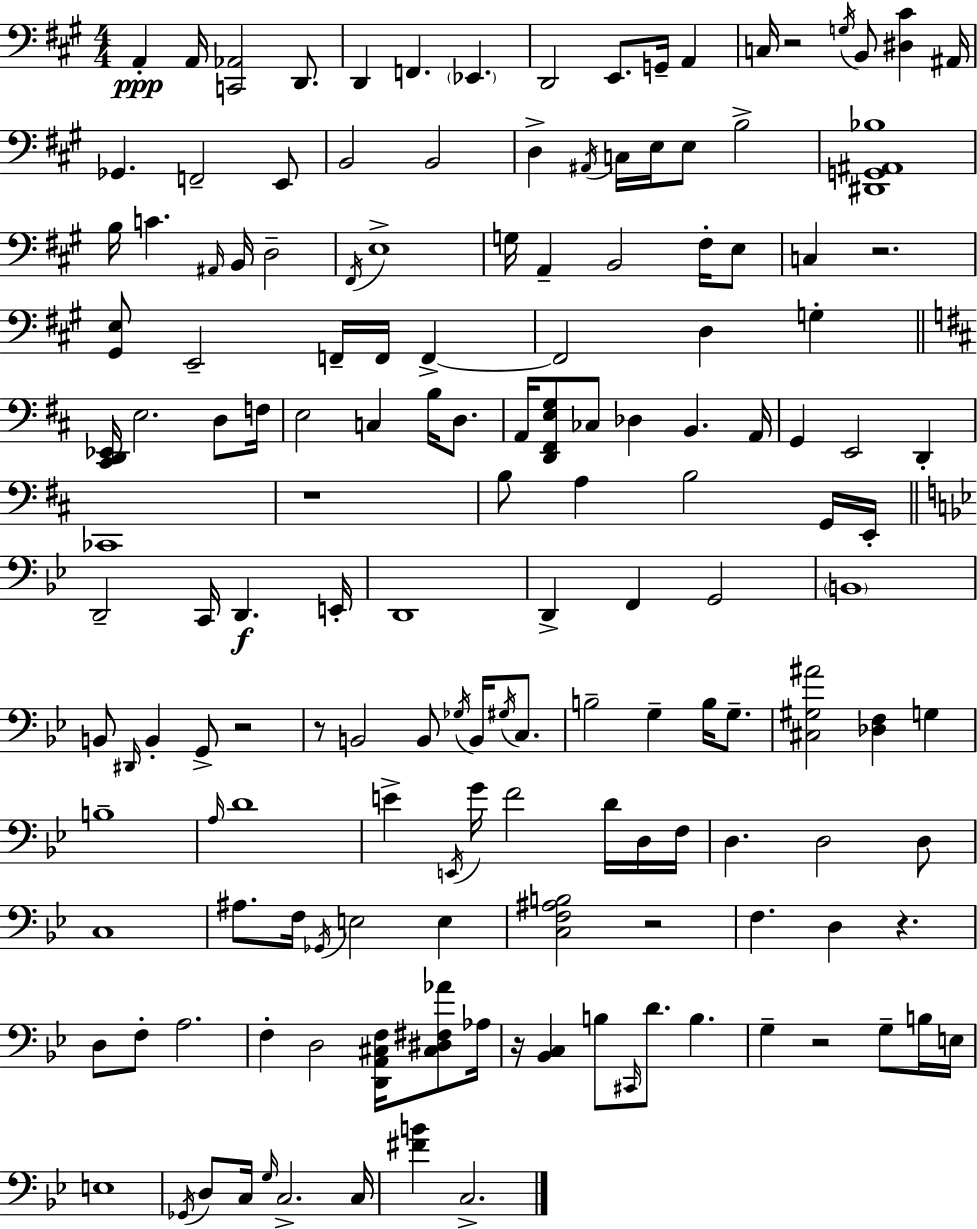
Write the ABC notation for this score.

X:1
T:
M:4/4
L:1/8
K:A clef=bass
!ppp!.A,,2 A,,/2 [=C,,_A,,]4 D,,3/2 | D,,2 =F,,3 _E,,3 | D,,4 E,,3/2 !tenuto!=G,,/2 A,,2 | =C,/2 z4 {/=G,/2} B,, [^D,^C]2 ^A,,/2 |
_G,,3 !tenuto!=F,,4 E,, | B,,4 B,,4 | !accent!D,2 {/^A,,/2} =C,/2 E,/2 E, !accent!B,4 | [^D,,=G,,^A,,_B,]8 |
B,/2 =C3 {^A,,/2} B,,/2 !tenuto!D,4 | {/F,,/2} !accent!E,8 | =G,/2 !tenuto!A,,2 B,,4 .F,/2 E, | =C,2 z6 |
[G,,E,] !tenuto!E,,4 !tenuto!=F,,/2 =F,,/2 !accent!=F,,2- | =F,,4 D,2 .=G,2 ||
K:Bm clef=bass
[C,,D,,_E,,]/2 =E,6 D, =F,/2 | E,4 =C,2 B,/2 D,3/2 | A,,/2 [D,,F,,E,G,] _C, _D,2 B,,3 A,,/2 | G,,2 E,,4 .D,,2 |
_C,,8 | z8 | B, A,2 B,4 G,,/2 .E,,/2 ||
K:Bb clef=bass
!tenuto!D,,4 C,,/2 !f!D,,3 .=E,,/2 | D,,8 | !accent!D,,2 F,,2 G,,4 | =B,,8 |
=B,, {^D,,/2} .=B,,2 !accent!G,, z4 | z =B,,4 =B,, {/_G,/2} =B,,/2 {/^G,/2} C,3/2 | !tenuto!=B,4 !tenuto!G,2 =B,/2 !tenuto!G,3/2 | [^C,^G,^A]4 [_D,F,]2 =G,2 |
!tenuto!=B,8 | {A,/2} D8 | !accent!=E2 {/=E,,/2} G/2 F4 D/2 D,/2 F,/2 | D,3 D,4 D, |
C,8 | ^A,3/2 F,/2 {/_G,,/2} =E,4 =E,2 | [C,F,^A,=B,]4 z4 | F,3 D,2 z3 |
D, .F, A,6 | .F,2 D,4 [D,,A,,^C,F,]/2 [^C,^D,^F,_A] _A,/2 | z/2 [B,,C,]2 =B, {^C,,/2} D3/2 =B,3 | !tenuto!G,2 z4 !tenuto!G, =B,/2 =E,/2 |
=E,8 | {/_G,,/2} D, C,/2 {=G,/2} !accent!C,6 C,/2 | [^F=B]2 !accent!C,6 |]